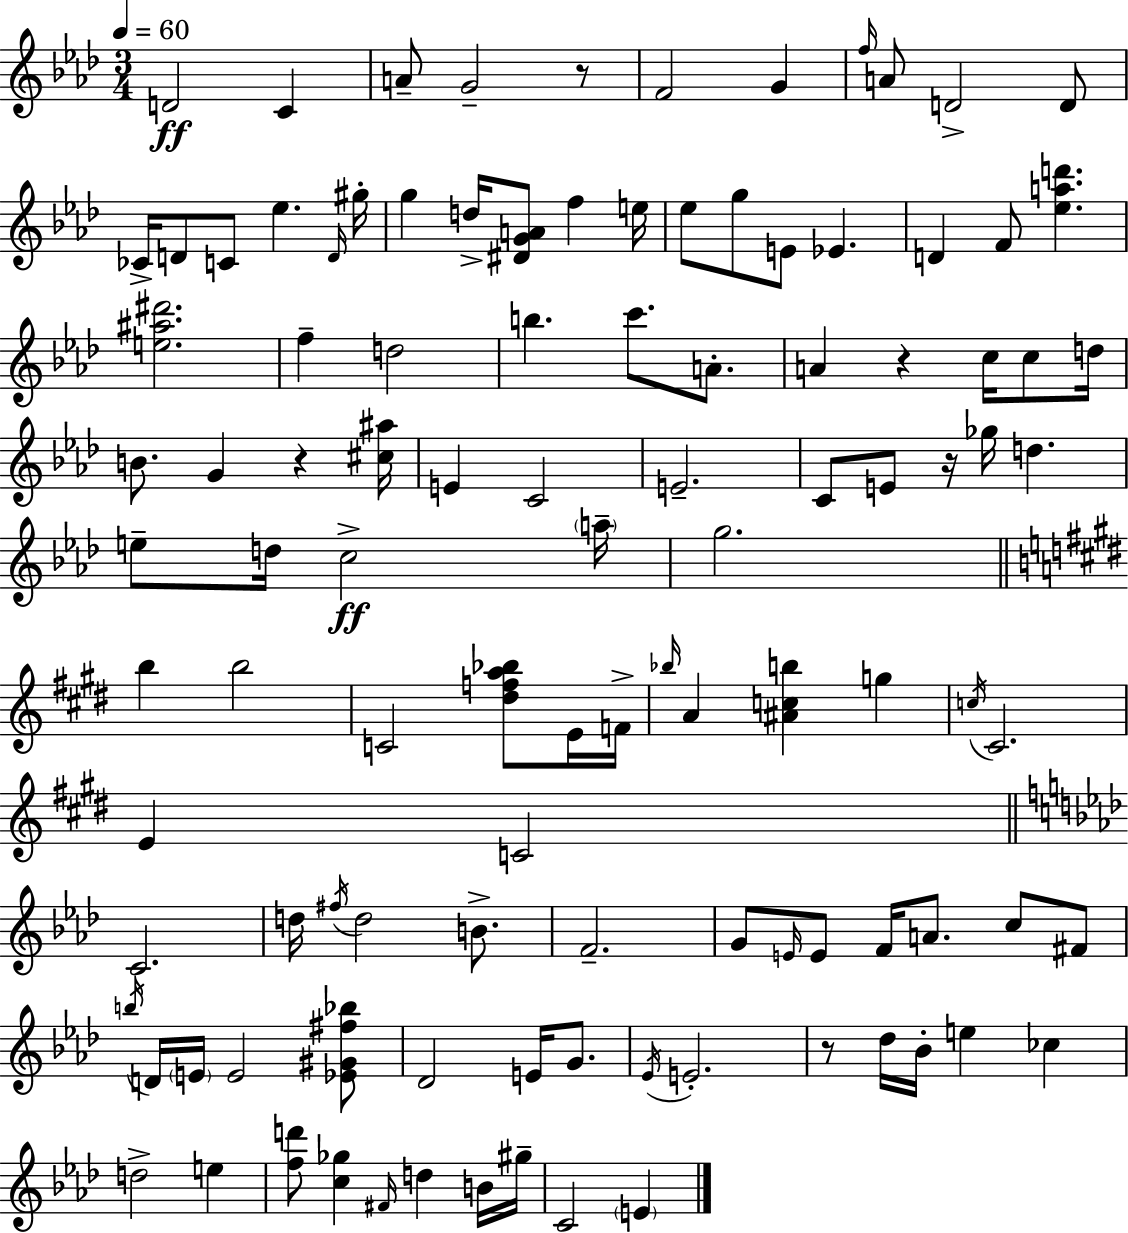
X:1
T:
M:3/4
L:1/8
Q:1/4=60
K:Fm
!ff!=D4 C2 | !tenuto!=A !tenuto!G4 z | F4 G2 | {f/2} =A !accent!=D4 =D |
!accent!_C/2 =D =C e3 {=D/2} .^g/2 | g2 !accent!=d/2 [^DG=A] f2 =e/2 | e g =E _E3 | =D2 F [e=a=d']3 |
[=e^a^d']6 | !tenuto!f2 =d4 | =b3 c'3/2 .=A3/2 | =A2 z2 c/2 c =d/2 |
=B3/2 G2 z2 [^c^a]/2 | =E2 C4 | !tenuto!=E6 | C =E z/2 _g/2 =d3 |
!tenuto!=e =d/2 !ff!!accent!c4 !tenuto!=a/2 | g6 ||
K:E
b2 b4 | =C4 [d=fa_b] E/2 !accent!=F/2 | {_b/2} A2 [^A=c=b]2 =g2 | {/=c/2} ^C6 |
E2 =C4 ||
K:Fm
C6 | =d/2 {/^f/2} =d4 !accent!=B3/2 | !tenuto!F6 | G {=E/2} =E F/2 =A3/2 c ^F |
{/=b/2} =D/2 =E/2 =E4 [_E^G^f_b] | D4 =E/2 G3/2 | {/E/2} .=E6 | z d/2 .B/2 =e2 _c2 |
!accent!=d4 =e2 | [f=d'] [c_g]2 {^F/2} =d2 =B/2 !tenuto!^g/2 | C4 =E2 |]